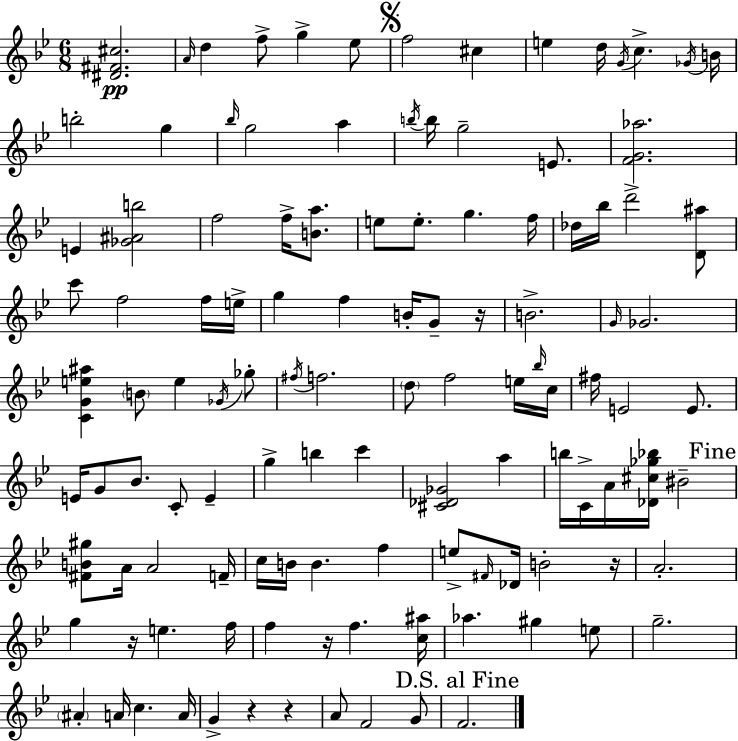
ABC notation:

X:1
T:
M:6/8
L:1/8
K:Gm
!pp![^D^F^c]6 | {A/2} d2 !accent!f !accent!g2 e !segno!| f4 ^c2 | =e2 d/2 {/G/2} !accent!c3 {/_G/2} =B/2 |
.=b4 g2 | {b/2} g4 a2 | {/=b/2} =b/2 !tenuto!g4 =E3/2 | [FG_a]6 |
=E2 [_G^A=b]4 | f4 !accent!f/2 [=Ba]3/2 | =e .=e3/2 g3 f/2 | _d/2 b/2 !accent!=d'4 [=D^a] |
c' f4 f/2 !accent!=e/2 | g2 f2 .=B/2 !tenuto!G z/2 | !accent!=B6 | {G/2} _G6 |
[CG=e^a]2 =B =e2 {/_G/2} ._g | {/^f/2} =f6 | d f4 =e/2 {b/2} c/2 | ^f/2 =E4 =E3/2 |
=E/2 G B3/2 .C !tenuto!=E2 | !accent!g2 =b2 c'2 | [^C_D_G]4 a2 | =b/2 !accent!C/2 A/2 [_D^c_g_b]/2 !tenuto!^B4 "^Fine"|
[^F=B^g] A/2 A4 !tenuto!=F/2 | c/2 =B/2 =B3 f2 | !accent!=e {^F/2} _D/2 .=B4 z/2 | .A6 |
g2 z/2 =e3 f/2 | f2 z/2 f3 [c^a]/2 | _a3 ^g2 =e | !tenuto!g6 |
.^A2 =A/2 c3 =A/2 | !accent!G2 z2 z2 | A F4 G | F6 "^D.S. al Fine"|]